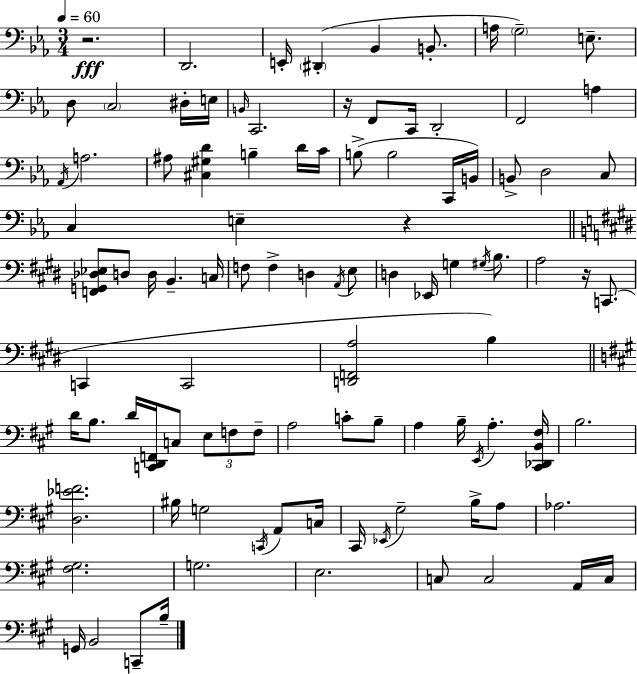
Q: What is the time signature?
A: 3/4